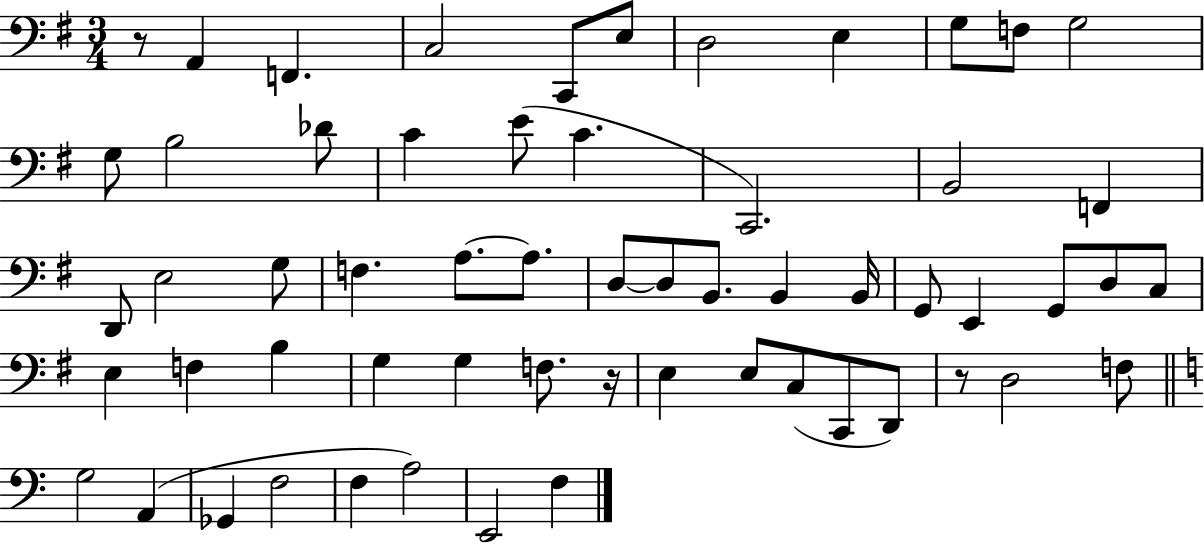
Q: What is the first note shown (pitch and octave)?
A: A2